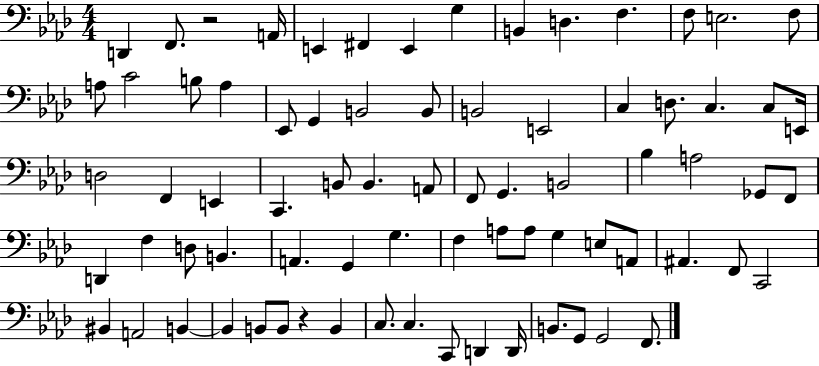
X:1
T:
M:4/4
L:1/8
K:Ab clef=bass
=D,,2 F,,3/2 z4 =A,,/2 | =E,,2 ^F,,2 =E,,2 G,2 | =B,,2 =D,3 F,3 | F, =E,6 F, |
=A, C4 =B, =A,2 | E,, G,,2 =B,,4 =B,, | =B,,4 =E,,4 | C,2 =D,3/2 C,3 C, =E,,/2 |
=D,4 F,,2 =E,,2 | C,,3 =B,, =B,,3 =A,, | F,, G,,3 =B,,4 | B,2 =A,4 _G,, F,, |
=D,,2 F,2 =D, =B,,3 | =A,,3 G,,2 G,3 | F,2 =A, =A, G,2 =E, =A,, | ^A,,3 F,, C,,4 |
^B,,2 =A,,4 =B,,2- | =B,,2 =B,, =B,, z2 =B,,2 | C,3/2 C,3 C,, =D,,2 =D,,/2 | =B,,3/2 G,, G,,4 F,,3/2 |]